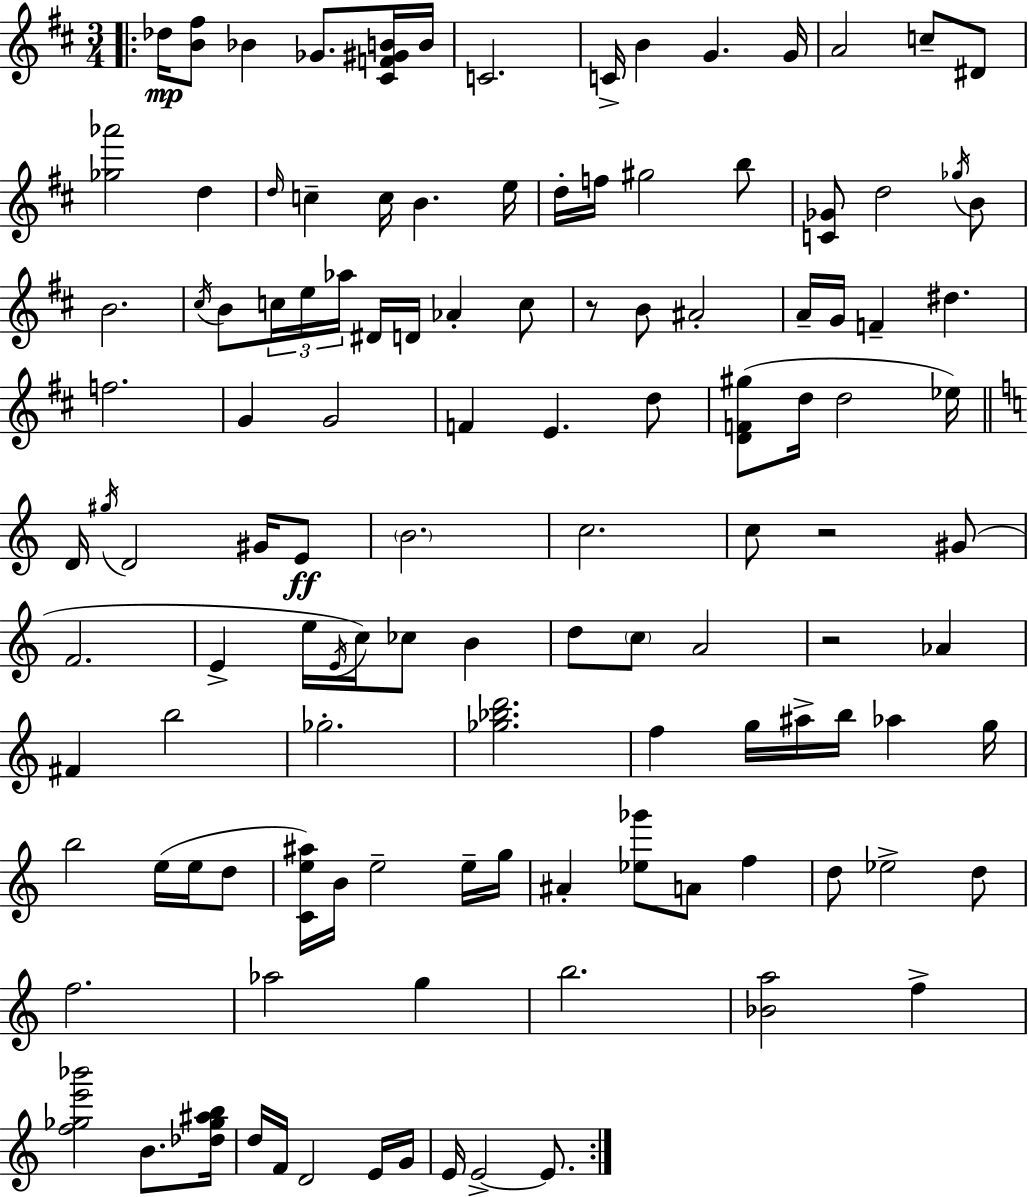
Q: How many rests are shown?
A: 3